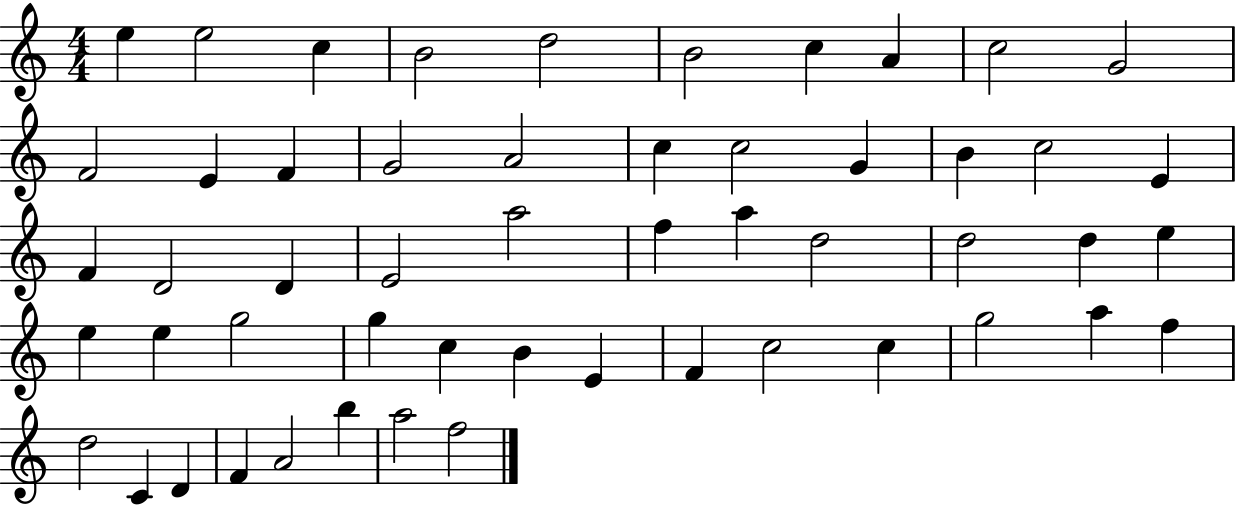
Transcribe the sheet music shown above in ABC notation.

X:1
T:
M:4/4
L:1/8
K:C
e2 e4 c2 | B4 d4 | B4 c2 A2 | c4 G4 |
F4 E2 F2 | G4 A4 | c2 c4 G2 | B2 c4 E2 |
F2 D4 D2 | E4 a4 | f2 a2 d4 | d4 d2 e2 |
e2 e2 g4 | g2 c2 B2 E2 | F2 c4 c2 | g4 a2 f2 |
d4 C2 D2 | F2 A4 b2 | a4 f4 |]